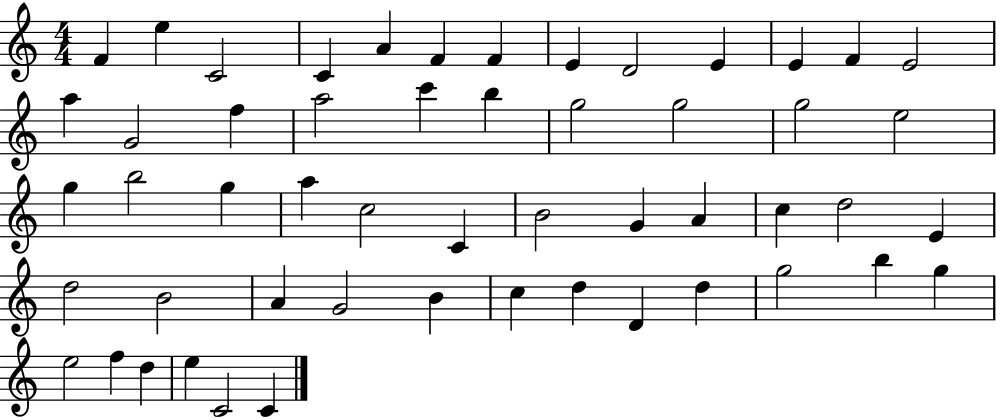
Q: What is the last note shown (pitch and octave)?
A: C4